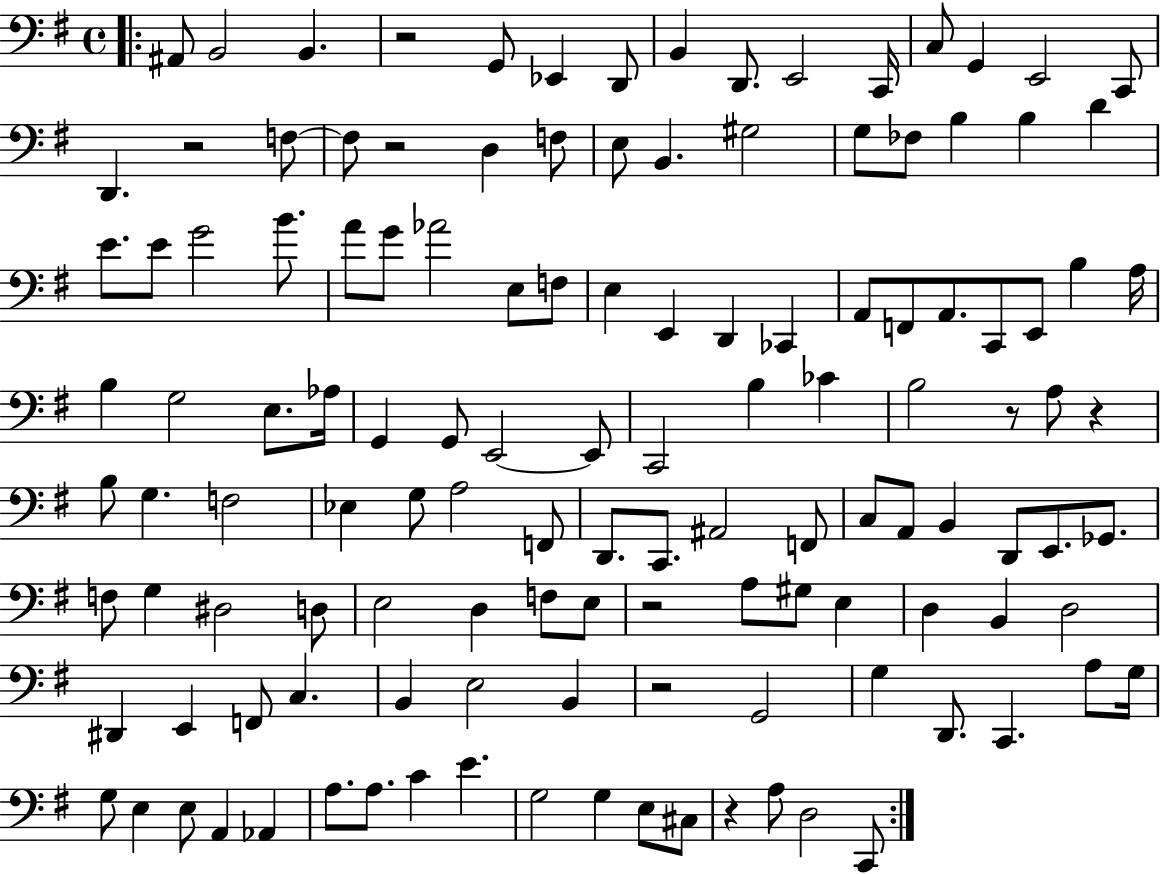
X:1
T:
M:C
L:1/8
K:G clef=bass
|: ^A,, B,,4 B,,3 | z4 G,, _E,,2 D,, | B,,2 D,,3/2 E,,4 C,,/2 | C, G,,2 E,,4 C,, |
D,,3 z4 =F,- | =F, z4 D,2 =F, | E, B,,3 ^G,4 | G, _F, B,2 B,2 D2 |
E3/2 E G4 B3/2 | A G _A4 E, =F, | E,2 E,,2 D,,2 _C,,2 | A,, =F,, A,,3/2 C,, E,, B,2 A,/2 |
B,2 G,4 E,3/2 _A,/2 | G,,2 G,, E,,4- E,, | C,,4 B,2 _C2 | B,4 z A, z2 |
B, G,3 =F,4 | _E,2 G, A,4 =F,, | D,,3/2 C,,3/2 ^A,,4 =F,, | C, A,, B,,2 D,, E,,3/2 _G,,3/2 |
=F, G,2 ^D,4 =D, | E,4 D,2 =F, E, | z4 A, ^G, E,2 | D,2 B,,2 D,4 |
^D,,2 E,,2 =F,, C,3 | B,,2 E,4 B,,2 | z4 G,,4 | G,2 D,,3/2 C,,3 A, G,/2 |
G, E,2 E, A,,2 _A,,2 | A,3/2 A,3/2 C2 E3 | G,4 G,2 E, ^C, | z2 A, D,4 C,, :|